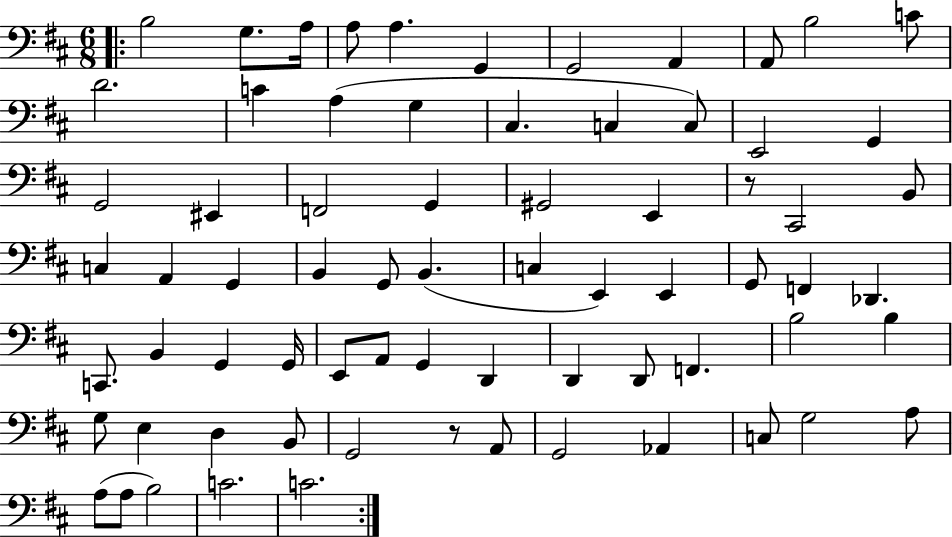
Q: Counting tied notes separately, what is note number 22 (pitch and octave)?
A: E#2